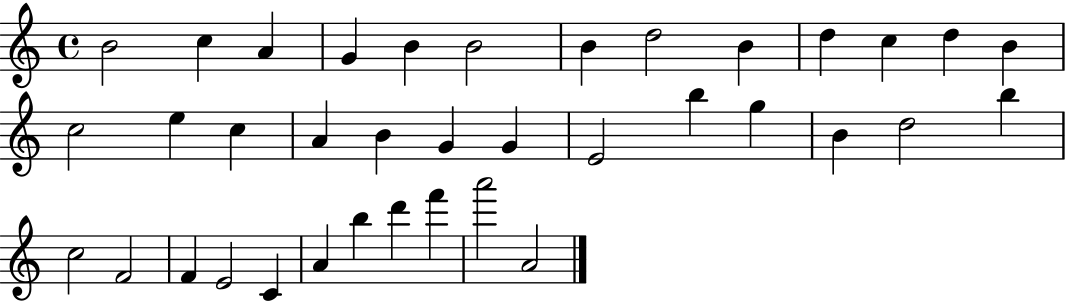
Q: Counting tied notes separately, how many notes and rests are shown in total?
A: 37